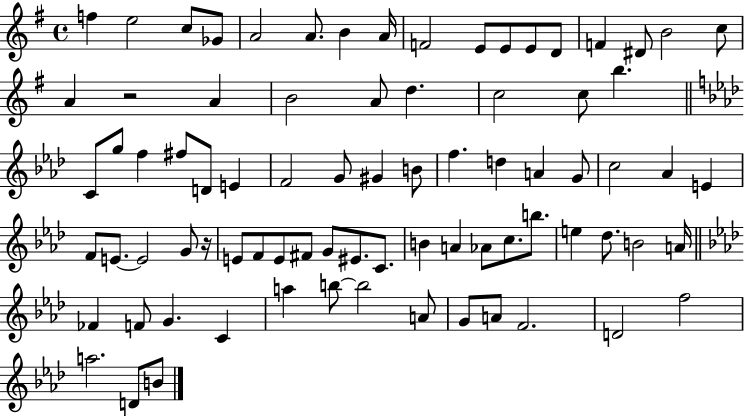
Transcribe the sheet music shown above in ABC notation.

X:1
T:
M:C
L:1/8
K:G
=f2 e4 c _G | A4 A3/2 B2 A/2 | =F4 E E E D | =F2 ^D B4 c |
A2 z4 A2 | B4 A d3 | c4 c b3 ||
K:Ab
C g f2 ^f =D =E2 | F4 G ^G2 =B | f3 =d2 =A2 G | c4 A2 =E2 |
F =E3/2- =E4 G z/2 | =E F =E ^F G ^E3/2 C3/2 | =B2 =A2 _A c3/2 =b3/2 | =e2 d3/2 =B4 =A/2 ||
K:Fm
_F2 =F G3 C2 | =a2 =b- =b4 =A | G =A F6 | =D4 f4 |
=a6 =D =B |]